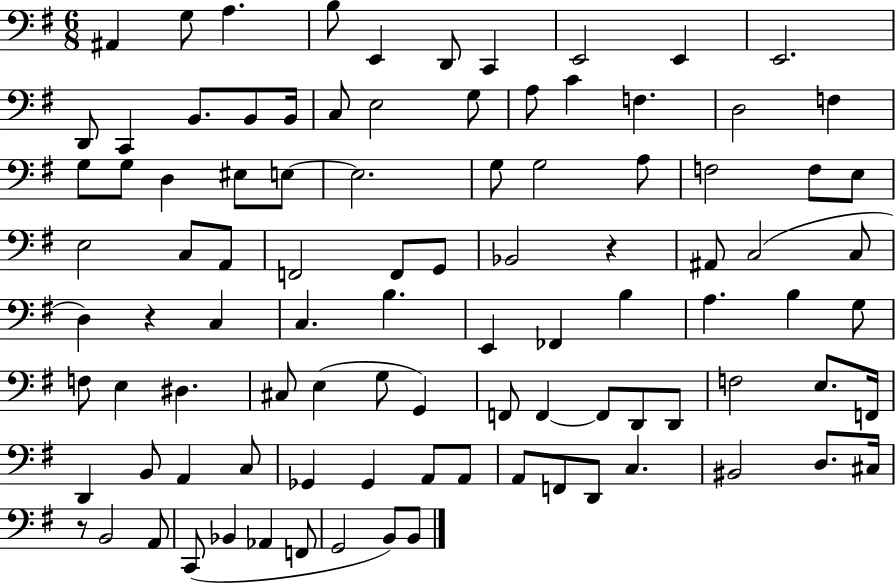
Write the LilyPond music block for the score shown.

{
  \clef bass
  \numericTimeSignature
  \time 6/8
  \key g \major
  ais,4 g8 a4. | b8 e,4 d,8 c,4 | e,2 e,4 | e,2. | \break d,8 c,4 b,8. b,8 b,16 | c8 e2 g8 | a8 c'4 f4. | d2 f4 | \break g8 g8 d4 eis8 e8~ | e2. | g8 g2 a8 | f2 f8 e8 | \break e2 c8 a,8 | f,2 f,8 g,8 | bes,2 r4 | ais,8 c2( c8 | \break d4) r4 c4 | c4. b4. | e,4 fes,4 b4 | a4. b4 g8 | \break f8 e4 dis4. | cis8 e4( g8 g,4) | f,8 f,4~ f,8 d,8 d,8 | f2 e8. f,16 | \break d,4 b,8 a,4 c8 | ges,4 ges,4 a,8 a,8 | a,8 f,8 d,8 c4. | bis,2 d8. cis16 | \break r8 b,2 a,8 | c,8( bes,4 aes,4 f,8 | g,2 b,8) b,8 | \bar "|."
}